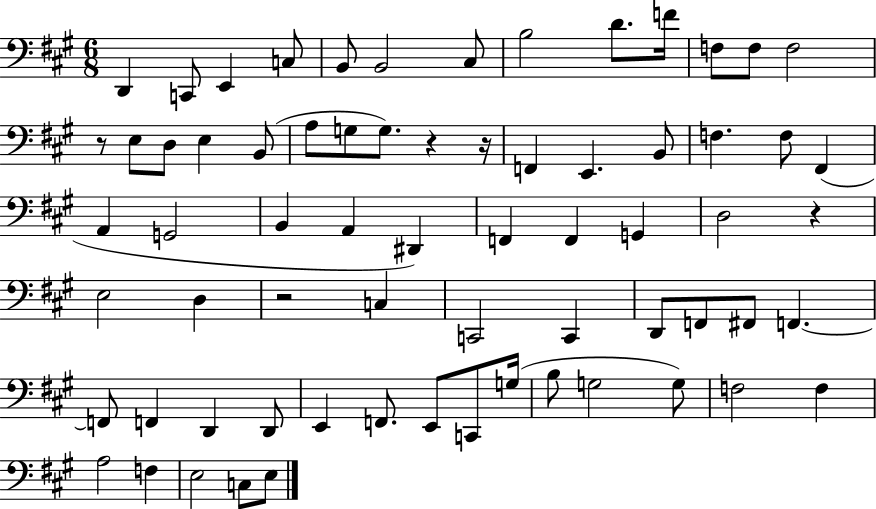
{
  \clef bass
  \numericTimeSignature
  \time 6/8
  \key a \major
  d,4 c,8 e,4 c8 | b,8 b,2 cis8 | b2 d'8. f'16 | f8 f8 f2 | \break r8 e8 d8 e4 b,8( | a8 g8 g8.) r4 r16 | f,4 e,4. b,8 | f4. f8 fis,4( | \break a,4 g,2 | b,4 a,4 dis,4) | f,4 f,4 g,4 | d2 r4 | \break e2 d4 | r2 c4 | c,2 c,4 | d,8 f,8 fis,8 f,4.~ | \break f,8 f,4 d,4 d,8 | e,4 f,8. e,8 c,8 g16( | b8 g2 g8) | f2 f4 | \break a2 f4 | e2 c8 e8 | \bar "|."
}